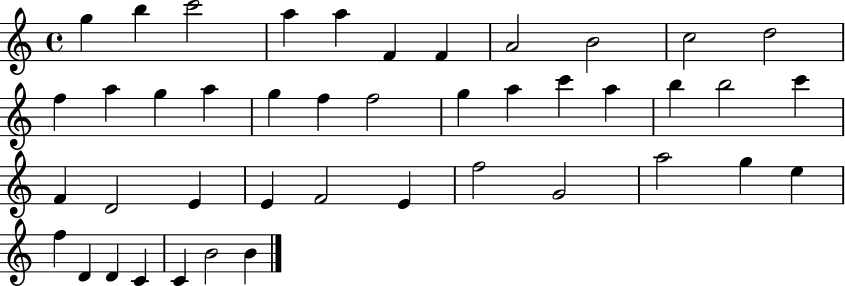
{
  \clef treble
  \time 4/4
  \defaultTimeSignature
  \key c \major
  g''4 b''4 c'''2 | a''4 a''4 f'4 f'4 | a'2 b'2 | c''2 d''2 | \break f''4 a''4 g''4 a''4 | g''4 f''4 f''2 | g''4 a''4 c'''4 a''4 | b''4 b''2 c'''4 | \break f'4 d'2 e'4 | e'4 f'2 e'4 | f''2 g'2 | a''2 g''4 e''4 | \break f''4 d'4 d'4 c'4 | c'4 b'2 b'4 | \bar "|."
}